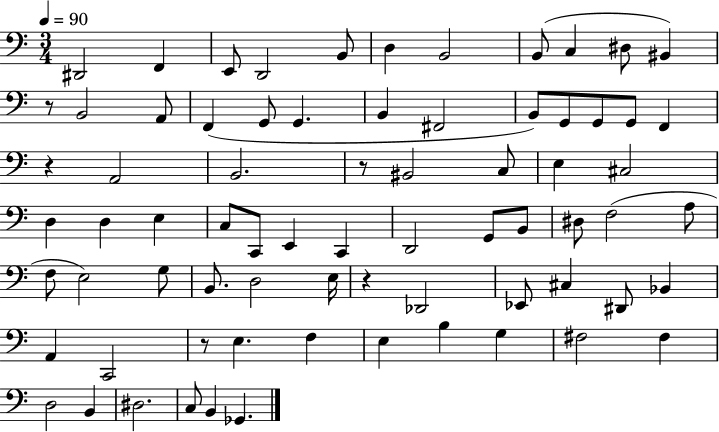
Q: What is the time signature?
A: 3/4